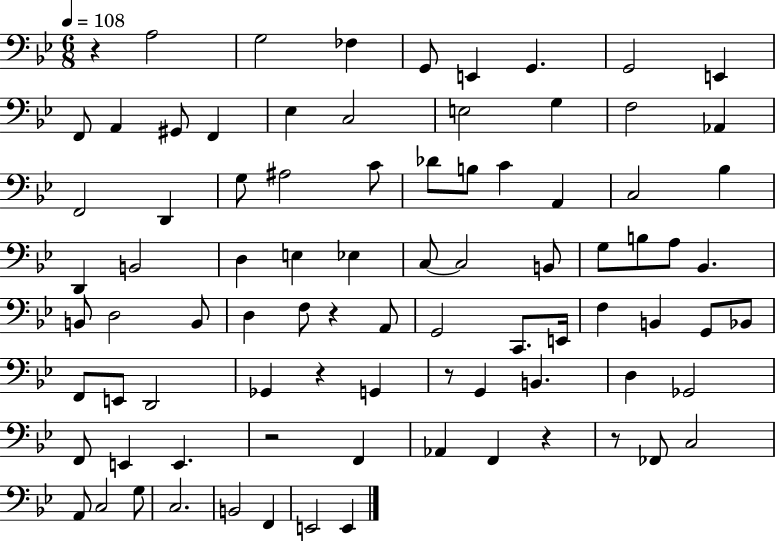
R/q A3/h G3/h Fb3/q G2/e E2/q G2/q. G2/h E2/q F2/e A2/q G#2/e F2/q Eb3/q C3/h E3/h G3/q F3/h Ab2/q F2/h D2/q G3/e A#3/h C4/e Db4/e B3/e C4/q A2/q C3/h Bb3/q D2/q B2/h D3/q E3/q Eb3/q C3/e C3/h B2/e G3/e B3/e A3/e Bb2/q. B2/e D3/h B2/e D3/q F3/e R/q A2/e G2/h C2/e. E2/s F3/q B2/q G2/e Bb2/e F2/e E2/e D2/h Gb2/q R/q G2/q R/e G2/q B2/q. D3/q Gb2/h F2/e E2/q E2/q. R/h F2/q Ab2/q F2/q R/q R/e Fb2/e C3/h A2/e C3/h G3/e C3/h. B2/h F2/q E2/h E2/q